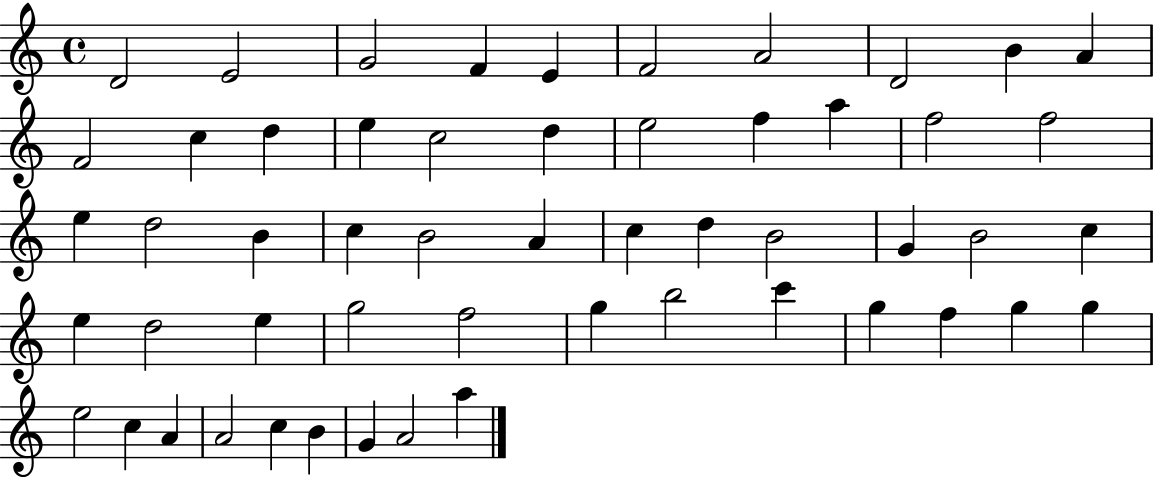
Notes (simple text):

D4/h E4/h G4/h F4/q E4/q F4/h A4/h D4/h B4/q A4/q F4/h C5/q D5/q E5/q C5/h D5/q E5/h F5/q A5/q F5/h F5/h E5/q D5/h B4/q C5/q B4/h A4/q C5/q D5/q B4/h G4/q B4/h C5/q E5/q D5/h E5/q G5/h F5/h G5/q B5/h C6/q G5/q F5/q G5/q G5/q E5/h C5/q A4/q A4/h C5/q B4/q G4/q A4/h A5/q